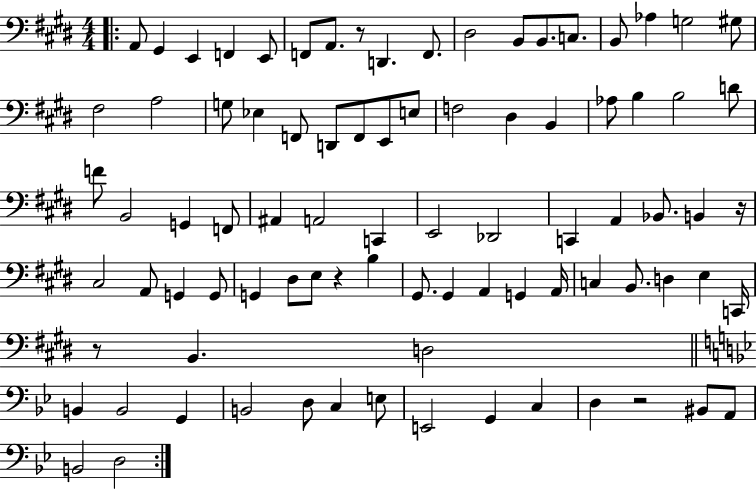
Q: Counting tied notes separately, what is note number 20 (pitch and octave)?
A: G3